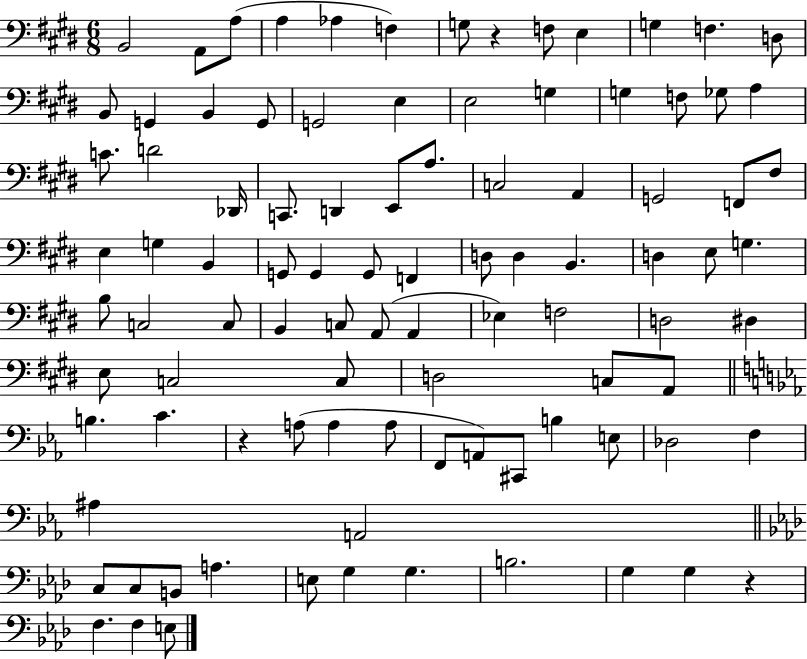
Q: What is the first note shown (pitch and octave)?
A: B2